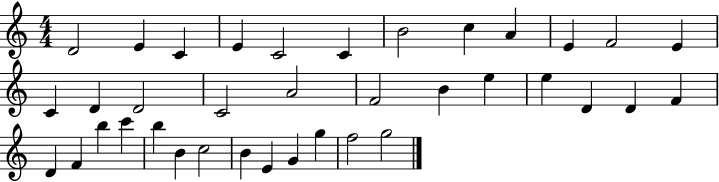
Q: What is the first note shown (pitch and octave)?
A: D4